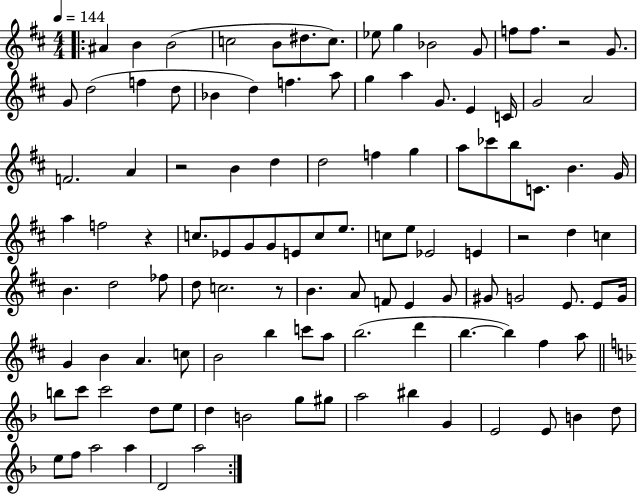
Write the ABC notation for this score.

X:1
T:
M:4/4
L:1/8
Q:1/4=144
K:D
|: ^A2 B2 (B4 | =c4 B ^d3/2 =c3/2) | _e g2 _B4 G | =f =f3/2 z4 G3/2 |
G (d4 =f2 d | _B2 d2) =f3 a | g2 a2 G3/2 E2 =C/2 | G4 A4 |
=F6 A2 | z4 B2 d2 | d4 =f2 g2 | a _c' b =C3/2 B3 G/2 |
a2 =f4 z2 | =c3/2 _E G G =E =c =e3/2 | =c e _E4 =E2 | z4 d2 =c2 |
B3 d4 _f | d =c6 z | B3 A =F E2 G | ^G =G4 E3/2 E =G/2 |
G2 B2 A3 =c | B4 b2 =c' a | (b6 d'2 | b3- b2) f2 a ||
K:F
=b c' c'4 d e | d2 =B4 g ^g | a4 ^b2 G2 | E4 E =B2 d |
e f a4 a2 | D4 a4 :|